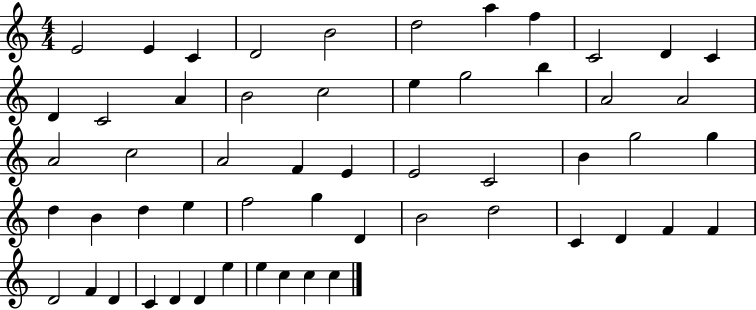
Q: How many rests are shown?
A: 0